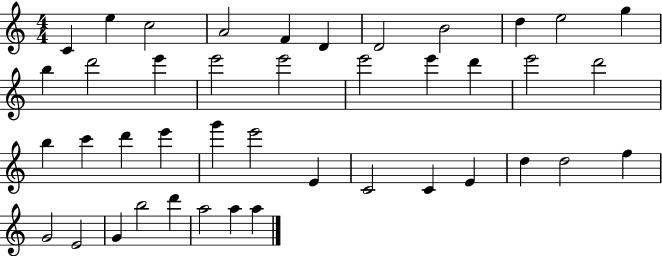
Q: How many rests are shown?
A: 0